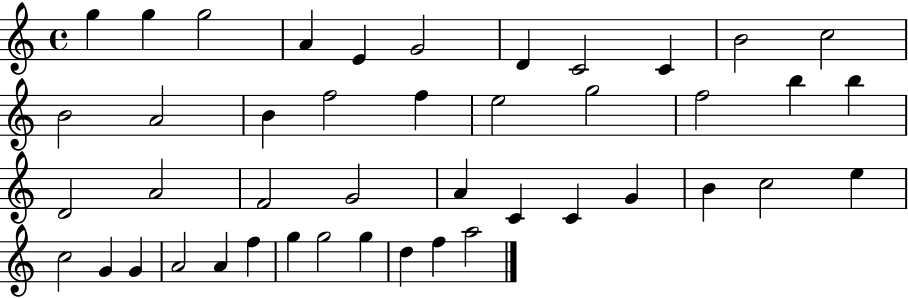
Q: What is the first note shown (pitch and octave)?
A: G5